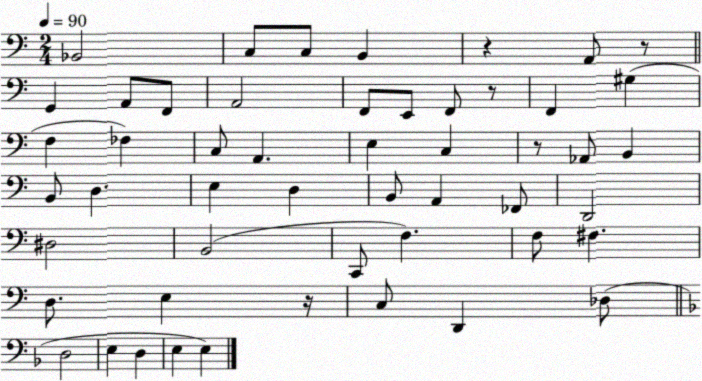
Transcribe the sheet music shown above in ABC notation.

X:1
T:
M:2/4
L:1/8
Q:1/4=90
K:C clef=bass
_B,,4 | C, C, B,,2 | z2 A,, z ||
K:C clef=bass
G,,2 A,, F,, | A,,4 | F,, E,, F,, z | F,,2 (^G,2 |
F,2 _F,2) | C, A,,3 | E,2 C,2 | z _A,, B,,2 |
B,, D,3 | E,2 D,2 | B,, A,,2 _F,, | D,,4 |
^D,4 | (B,,4 | C,, F,3) | F, ^F,3 |
D,3/2 E,2 z/2 | C, D,,2 (_D, ||
K:F clef=bass
D,4 | E,2 D,2 | E,2 E,2) |]